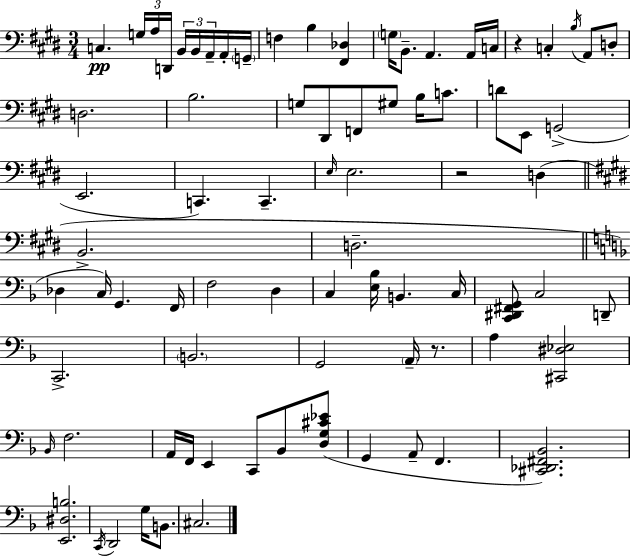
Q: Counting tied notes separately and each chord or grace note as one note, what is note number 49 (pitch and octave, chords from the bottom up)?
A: B2